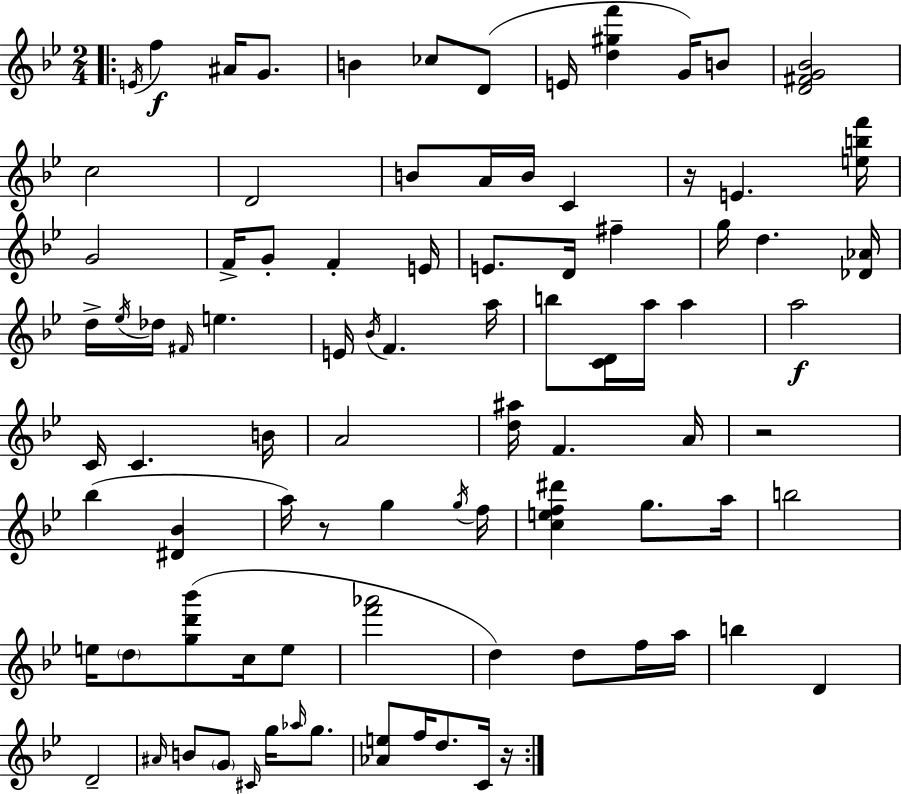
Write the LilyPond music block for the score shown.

{
  \clef treble
  \numericTimeSignature
  \time 2/4
  \key bes \major
  \repeat volta 2 { \bar ".|:" \acciaccatura { e'16 }\f f''4 ais'16 g'8. | b'4 ces''8 d'8( | e'16 <d'' gis'' f'''>4 g'16) b'8 | <d' fis' g' bes'>2 | \break c''2 | d'2 | b'8 a'16 b'16 c'4 | r16 e'4. <e'' b'' f'''>16 | \break g'2 | f'16-> g'8-. f'4-. e'16 | e'8. d'16 fis''4-- | g''16 d''4. <des' aes'>16 | \break d''16-> \acciaccatura { ees''16 } des''16 \grace { fis'16 } e''4. | e'16 \acciaccatura { bes'16 } f'4. a''16 | b''8 <c' d'>16 a''16 a''4 | a''2\f | \break c'16 c'4. b'16 | a'2 | <d'' ais''>16 f'4. a'16 | r2 | \break bes''4( <dis' bes'>4 | a''16) r8 g''4 \acciaccatura { g''16 } f''16 | <c'' e'' f'' dis'''>4 g''8. a''16 | b''2 | \break e''16 \parenthesize d''8 <g'' d''' bes'''>8( c''16 e''8 | <f''' aes'''>2 | d''4) d''8 f''16 a''16 | b''4 d'4 | \break d'2-- | \grace { ais'16 } b'8 \parenthesize g'8 \grace { cis'16 } g''16 \grace { aes''16 } g''8. | <aes' e''>8 f''16 d''8. c'16 r16 | }
}